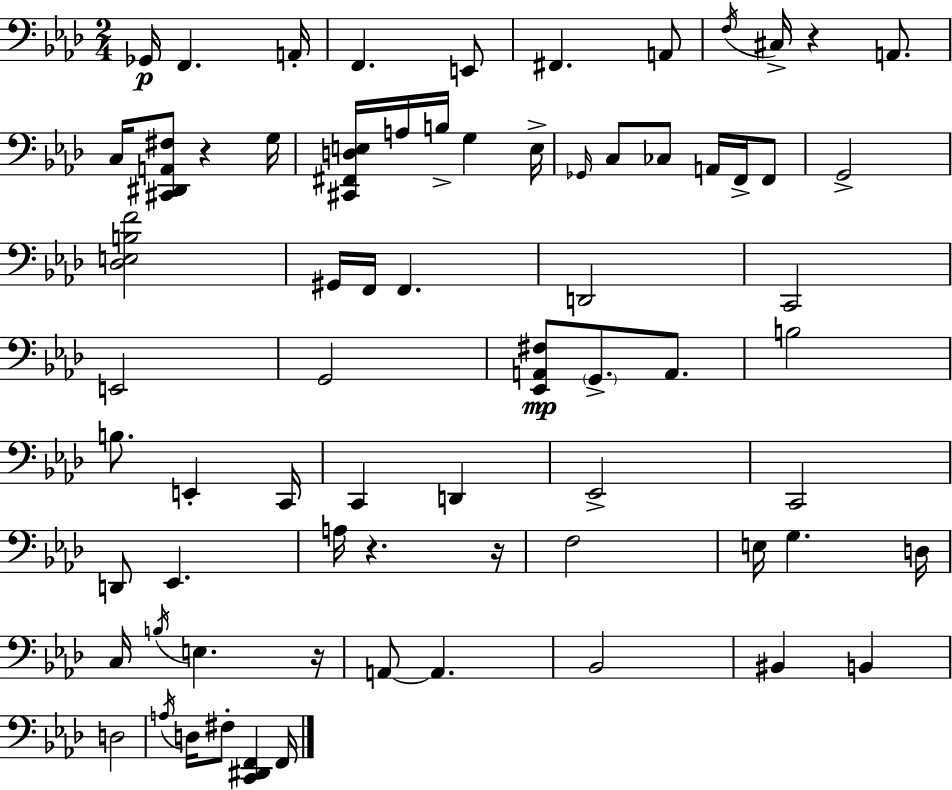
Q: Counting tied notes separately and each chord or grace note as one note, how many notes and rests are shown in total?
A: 70